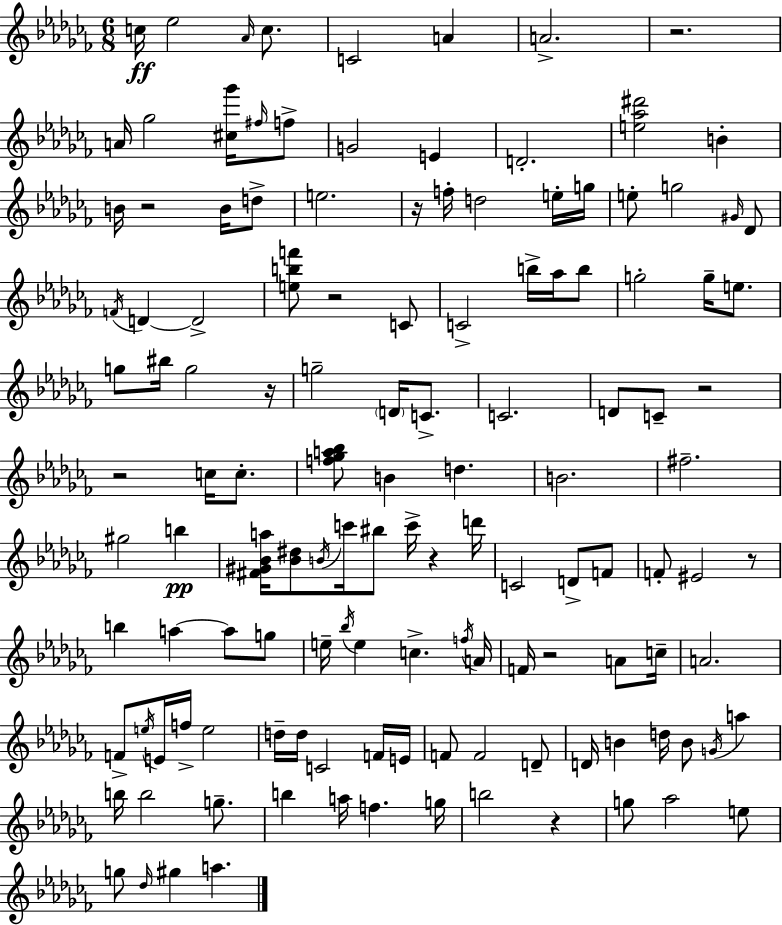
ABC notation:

X:1
T:
M:6/8
L:1/8
K:Abm
!ff!=c/2 e4 {A/2} =c3/2 | =C4 =A2 | !accent!=A6 | z6 |
=A/2 g4 [^cg']/2 {^f/2} !accent!=f | =G4 =E2 | .=D6 | [=ea^d']4 .=B2 |
=B/2 z4 =B/2 !accent!=d | =e6 | z/2 .=f/2 =d4 .=e/2 =g/2 | .=e =g4 {^G/2} D |
{/=F/2} =D2- !accent!=D4 | [=e=b=f'] z4 =C | !accent!=C4 !accent!=b/2 a/2 =b | .=g4 !tenuto!=g/2 =e3/2 |
=g ^b/2 =g4 z/2 | !tenuto!=g4 =D/2 !accent!=C3/2 | =C6 | =D !tenuto!=C z4 |
z4 =c/2 .=c3/2 | [=fg=ab] =B2 =d3 | =B6 | !tenuto!^f6 |
^g4 !pp!=b2 | [^F^GB=a]/2 [B^d] {/=B/2} =c'/2 ^b !accent!=c'/2 z2 =d'/2 | =C4 !accent!=D =F | .=F ^E4 z |
=b2 =a2- =a =g | !tenuto!=e/2 {/b/2} =e2 !accent!=c3 {/=f/2} =A/2 | =F/2 z4 =A !tenuto!=c/2 | =A6 |
!accent!=F {/=e/2} =E/2 !accent!=f/2 =e4 | !tenuto!=d/2 =d/2 =C4 =F/2 =E/2 | =F =F4 !tenuto!=D | =D/2 =B2 =d/2 =B {/=G/2} =a2 |
=b/2 =b4 !tenuto!=g3/2 | =b2 =a/2 =f3 =g/2 | =b4 z2 | =g a4 =e |
=g {d/2} ^g2 =a3 |]